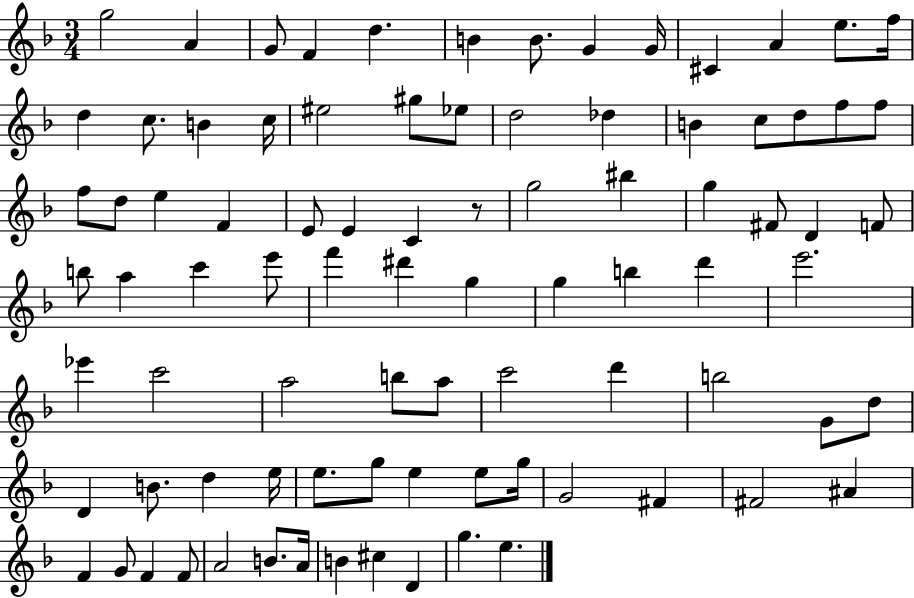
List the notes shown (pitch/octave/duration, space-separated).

G5/h A4/q G4/e F4/q D5/q. B4/q B4/e. G4/q G4/s C#4/q A4/q E5/e. F5/s D5/q C5/e. B4/q C5/s E#5/h G#5/e Eb5/e D5/h Db5/q B4/q C5/e D5/e F5/e F5/e F5/e D5/e E5/q F4/q E4/e E4/q C4/q R/e G5/h B#5/q G5/q F#4/e D4/q F4/e B5/e A5/q C6/q E6/e F6/q D#6/q G5/q G5/q B5/q D6/q E6/h. Eb6/q C6/h A5/h B5/e A5/e C6/h D6/q B5/h G4/e D5/e D4/q B4/e. D5/q E5/s E5/e. G5/e E5/q E5/e G5/s G4/h F#4/q F#4/h A#4/q F4/q G4/e F4/q F4/e A4/h B4/e. A4/s B4/q C#5/q D4/q G5/q. E5/q.